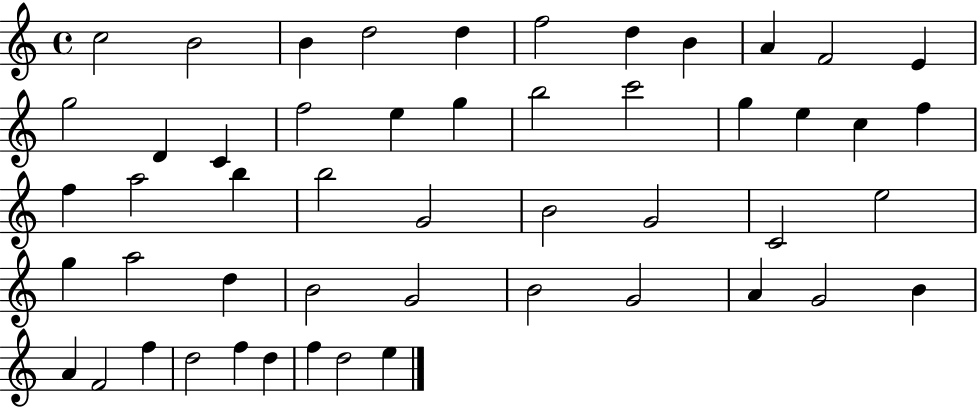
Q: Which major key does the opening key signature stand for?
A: C major